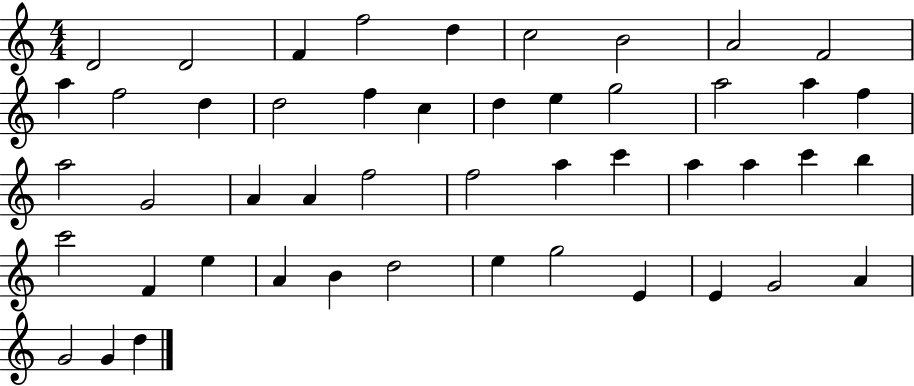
X:1
T:
M:4/4
L:1/8
K:C
D4 D4 | F2 f4 d2 | c4 B4 | A4 F4 |
a2 f4 d2 | d4 f2 c2 | d2 e2 g4 | a4 a2 f2 |
a4 G4 | A2 A2 f4 | f4 a2 c'2 | a2 a2 c'2 b2 |
c'4 F2 e2 | A2 B2 d4 | e2 g4 E2 | E2 G4 A2 |
G4 G2 d2 |]